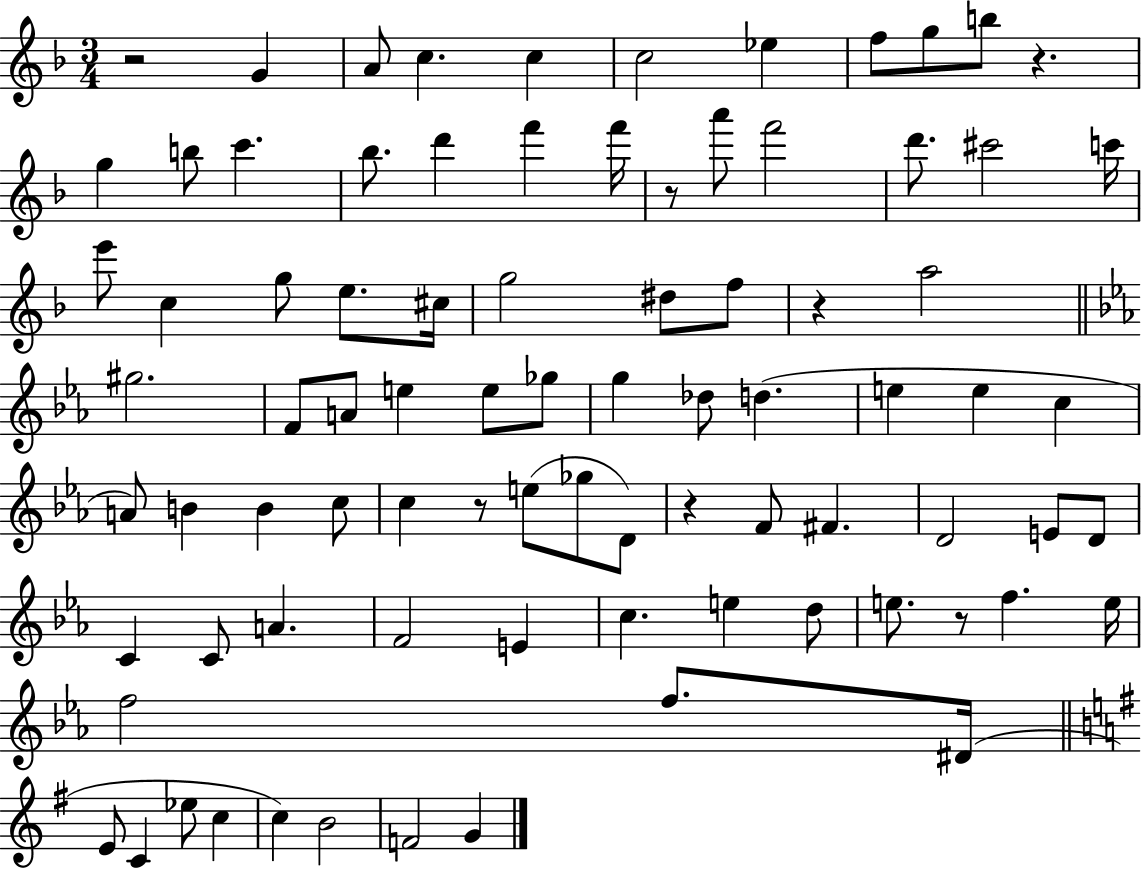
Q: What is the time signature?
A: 3/4